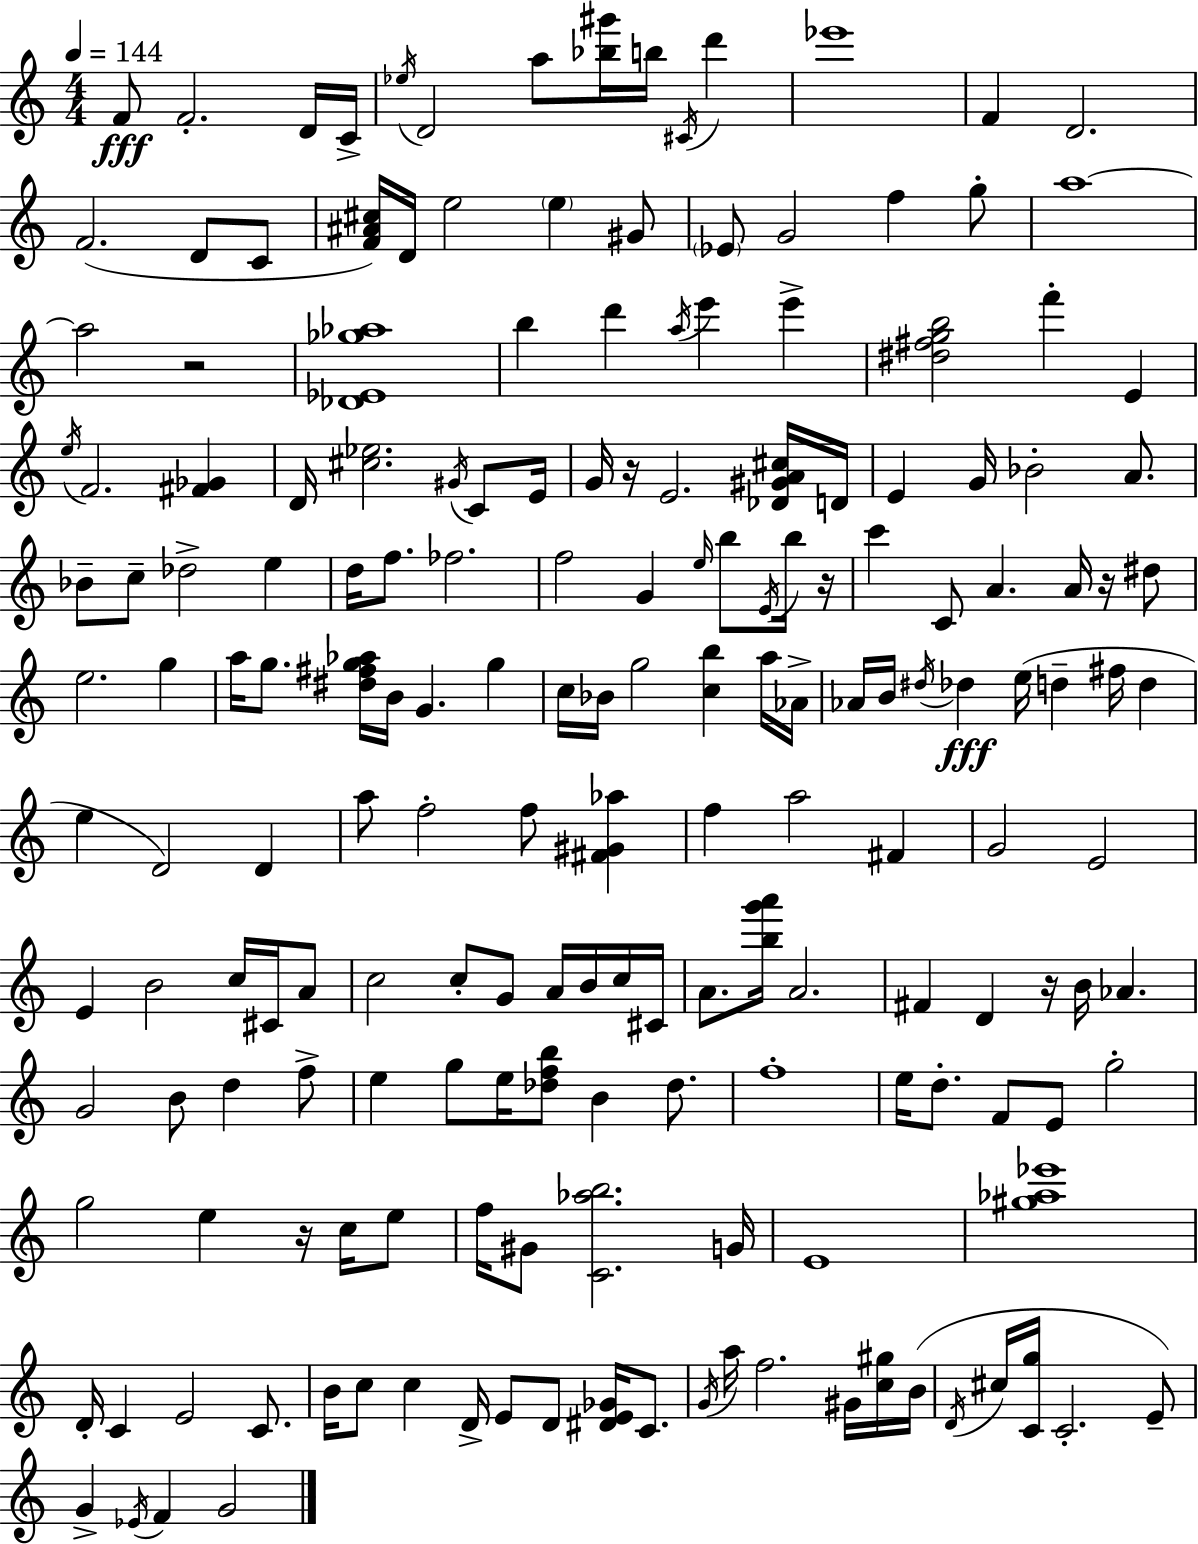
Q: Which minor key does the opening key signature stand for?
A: A minor